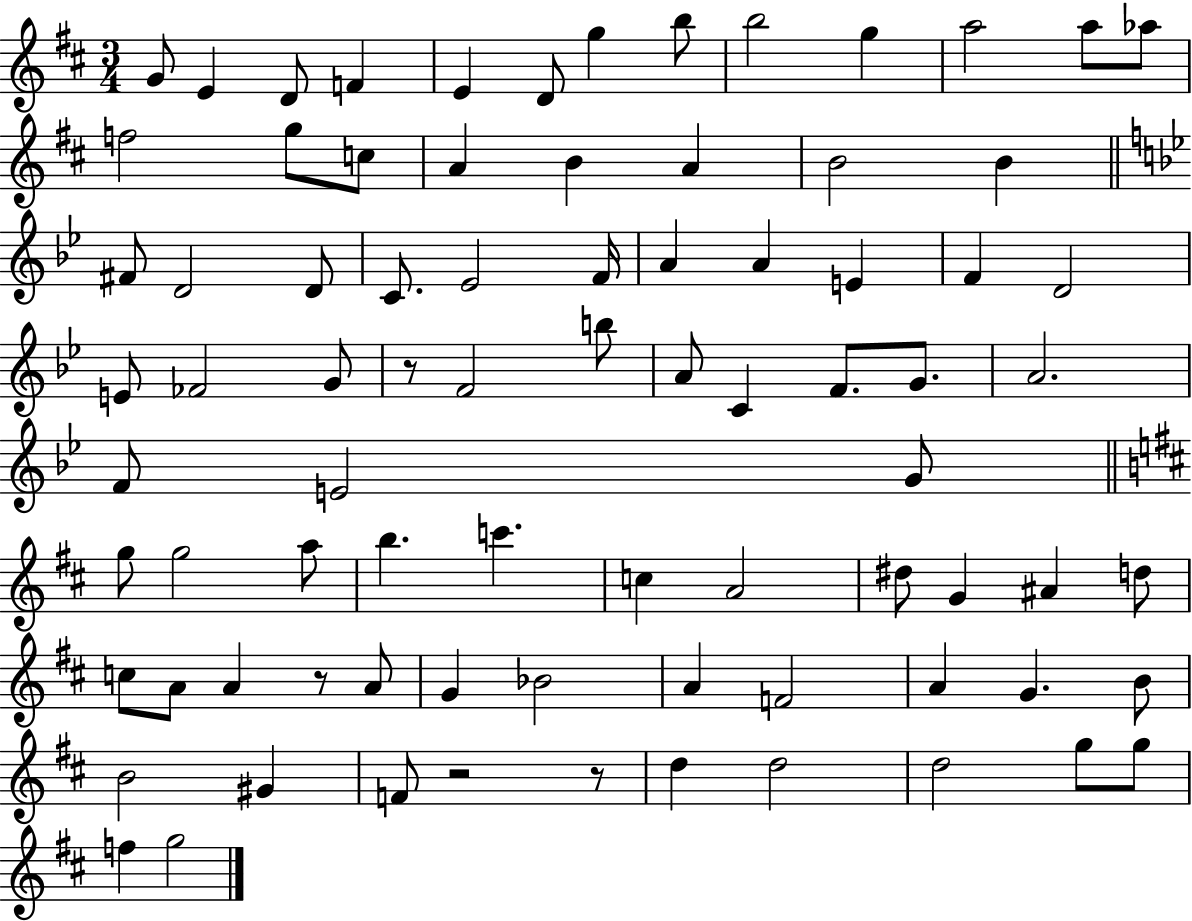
{
  \clef treble
  \numericTimeSignature
  \time 3/4
  \key d \major
  g'8 e'4 d'8 f'4 | e'4 d'8 g''4 b''8 | b''2 g''4 | a''2 a''8 aes''8 | \break f''2 g''8 c''8 | a'4 b'4 a'4 | b'2 b'4 | \bar "||" \break \key bes \major fis'8 d'2 d'8 | c'8. ees'2 f'16 | a'4 a'4 e'4 | f'4 d'2 | \break e'8 fes'2 g'8 | r8 f'2 b''8 | a'8 c'4 f'8. g'8. | a'2. | \break f'8 e'2 g'8 | \bar "||" \break \key b \minor g''8 g''2 a''8 | b''4. c'''4. | c''4 a'2 | dis''8 g'4 ais'4 d''8 | \break c''8 a'8 a'4 r8 a'8 | g'4 bes'2 | a'4 f'2 | a'4 g'4. b'8 | \break b'2 gis'4 | f'8 r2 r8 | d''4 d''2 | d''2 g''8 g''8 | \break f''4 g''2 | \bar "|."
}